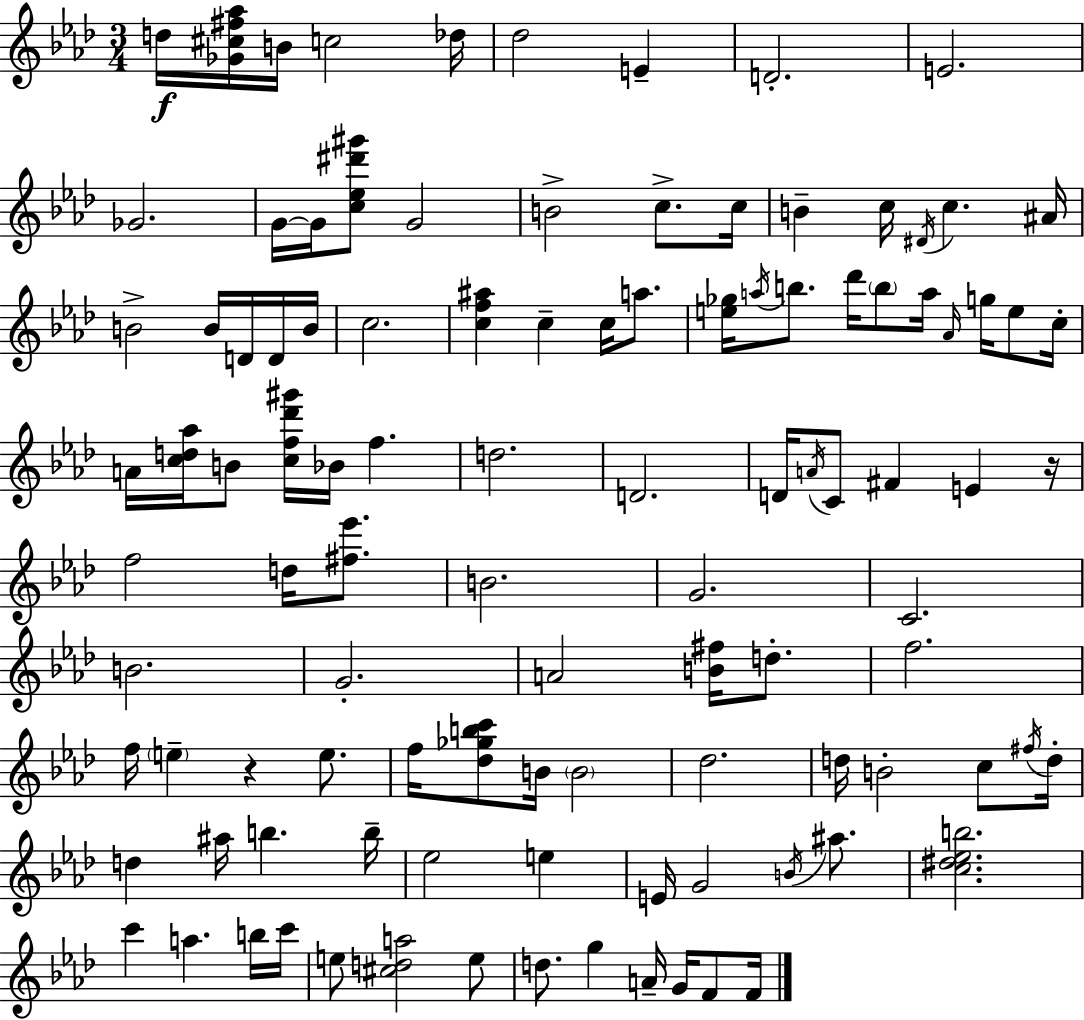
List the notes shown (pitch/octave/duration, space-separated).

D5/s [Gb4,C#5,F#5,Ab5]/s B4/s C5/h Db5/s Db5/h E4/q D4/h. E4/h. Gb4/h. G4/s G4/s [C5,Eb5,D#6,G#6]/e G4/h B4/h C5/e. C5/s B4/q C5/s {D#4/s} C5/q. A#4/s B4/h B4/s D4/s D4/s B4/s C5/h. [C5,F5,A#5]/q C5/q C5/s A5/e. [E5,Gb5]/s {A5/s} B5/e. Db6/s B5/e A5/s {Ab4/s} G5/s E5/e C5/s A4/s [C5,D5,Ab5]/s B4/e [C5,F5,Db6,G#6]/s Bb4/s F5/q. D5/h. D4/h. D4/s {A4/s} C4/e F#4/q E4/q R/s F5/h D5/s [F#5,Eb6]/e. B4/h. G4/h. C4/h. B4/h. G4/h. A4/h [B4,F#5]/s D5/e. F5/h. F5/s E5/q R/q E5/e. F5/s [Db5,Gb5,B5,C6]/e B4/s B4/h Db5/h. D5/s B4/h C5/e {F#5/s} D5/s D5/q A#5/s B5/q. B5/s Eb5/h E5/q E4/s G4/h {B4/s} A#5/e. [C5,D#5,Eb5,B5]/h. C6/q A5/q. B5/s C6/s E5/e [C#5,D5,A5]/h E5/e D5/e. G5/q A4/s G4/s F4/e F4/s